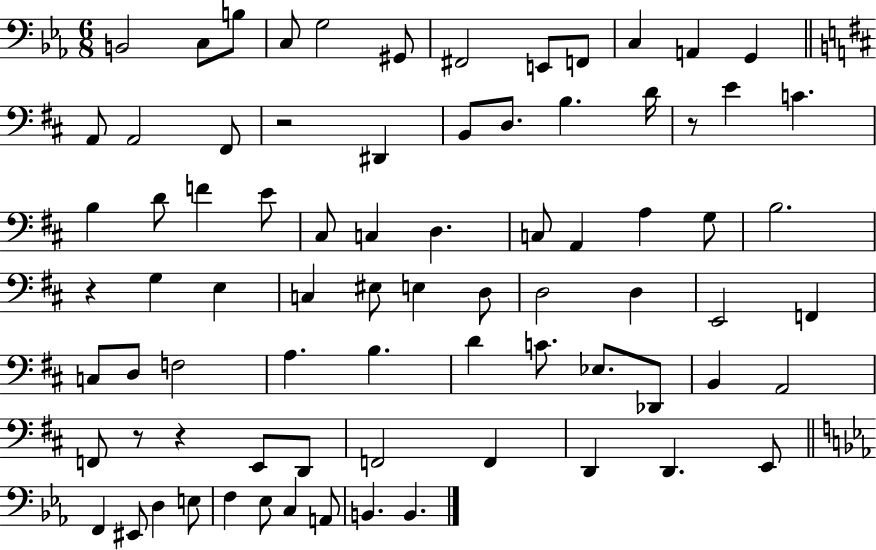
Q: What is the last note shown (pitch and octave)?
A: B2